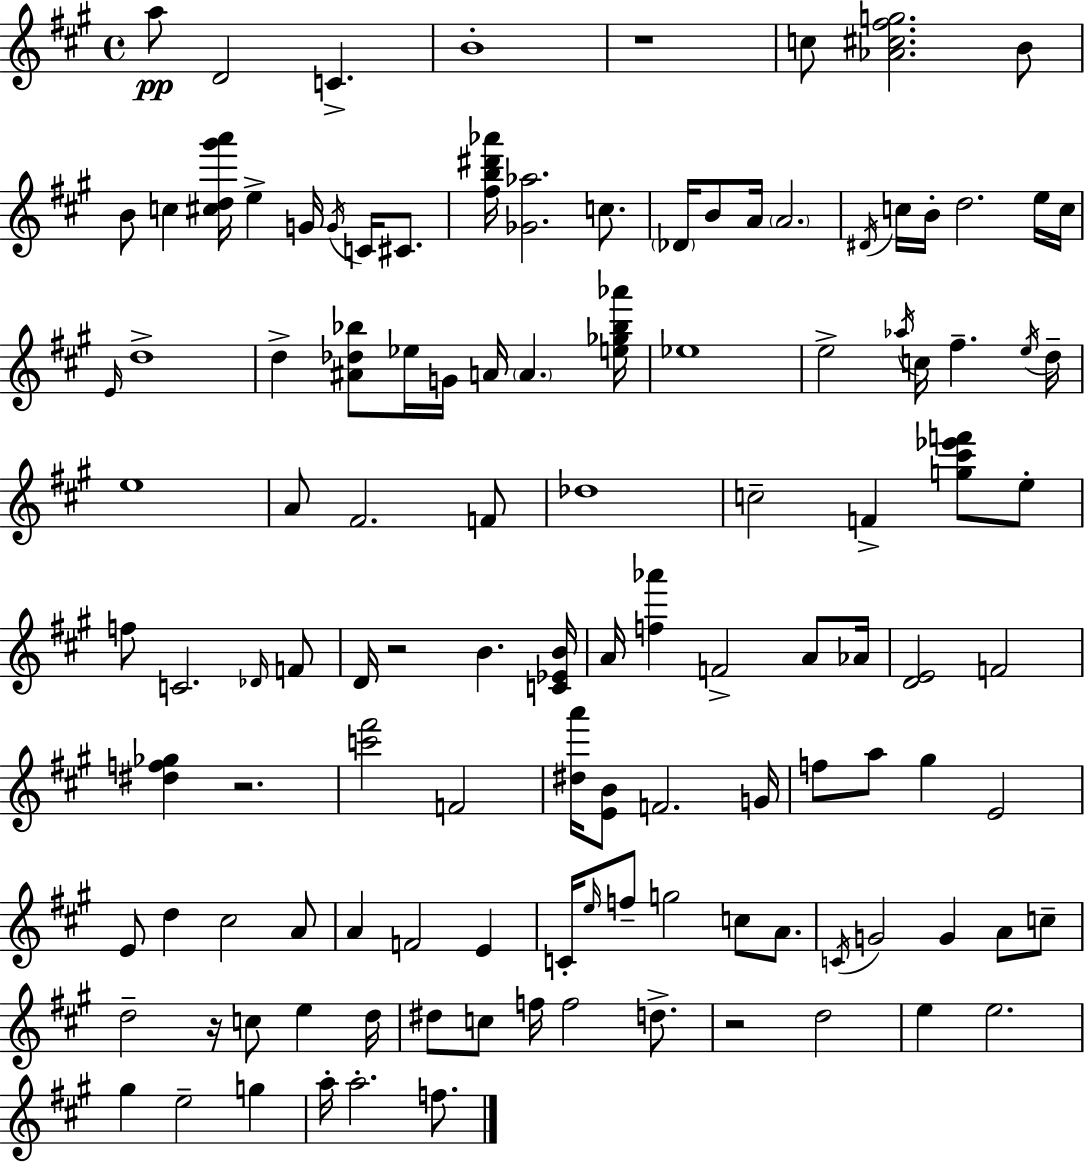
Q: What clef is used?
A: treble